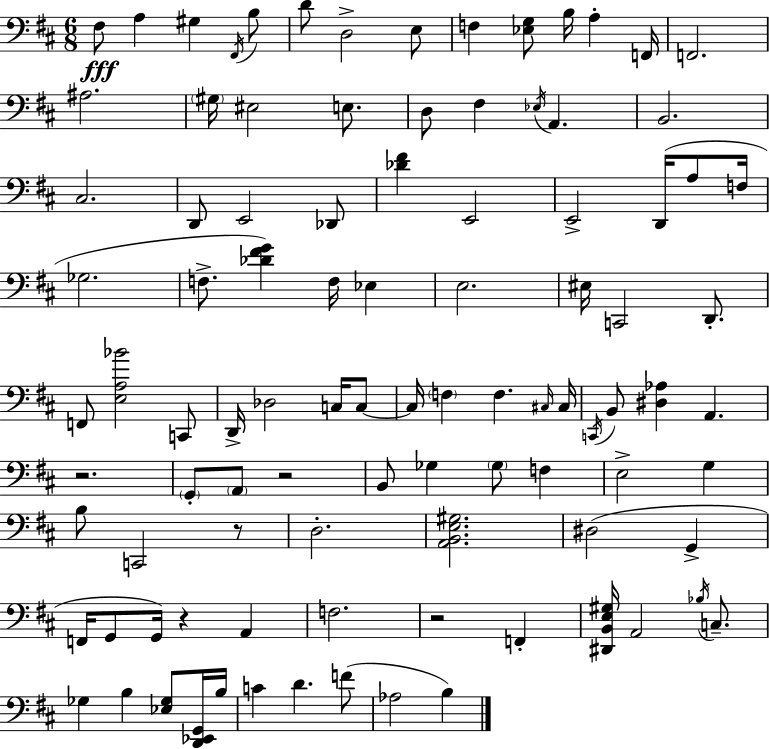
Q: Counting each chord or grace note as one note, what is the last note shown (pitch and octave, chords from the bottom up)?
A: B3